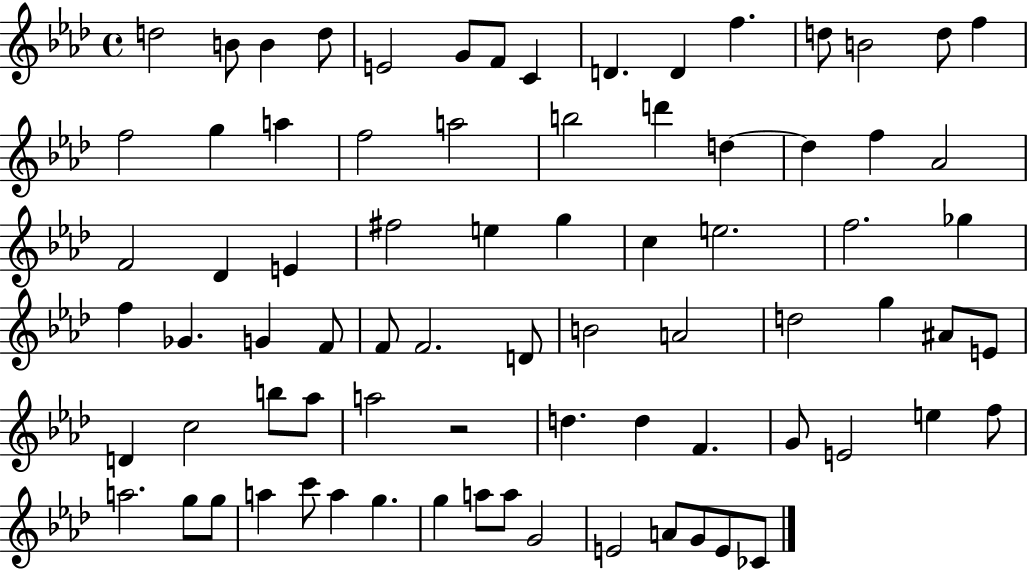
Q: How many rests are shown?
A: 1